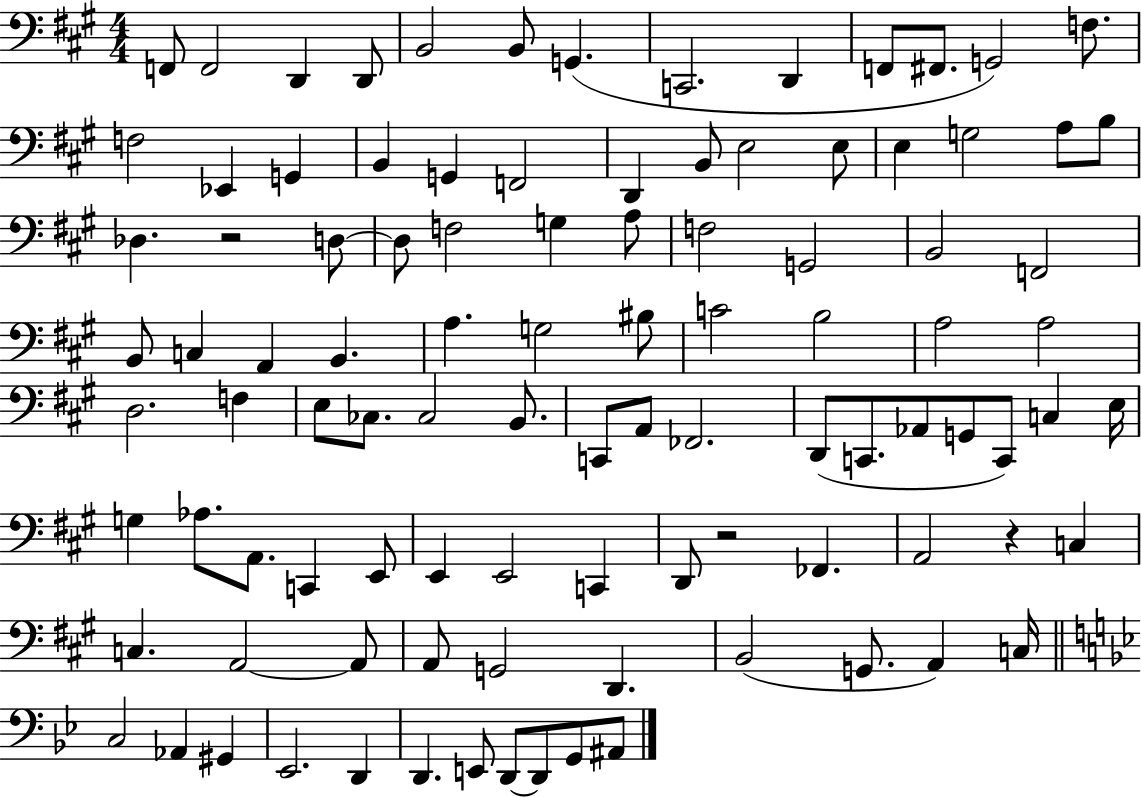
X:1
T:
M:4/4
L:1/8
K:A clef=bass
=F,, =F,,4 D,,2 D,, | B,,4 B,, (=G,,3 | =C,,6 D,,2 | =F,, ^F,,3/2 =G,,4) =F,3/2 |
=F,4 _E,,2 =G,,2 | B,,2 =G,,2 =F,,4 | D,,2 B,, E,4 E, | E,2 =G,4 A, B, |
_D,3 z4 =D,- | D, =F,4 =G,2 A, | =F,4 =G,,4 | B,,4 =F,,4 |
B,, =C,2 A,,2 B,,3 | A,3 =G,4 ^B, | =C4 B,4 | A,4 A,4 |
D,6 =F,2 | E, _C,3/2 _C,4 B,,3/2 | =C,, A,, _F,,6 | (D,, =C,,3/2 _A,, =G,, =C,,) =C,2 E,/2 |
=G,2 _A,3/2 =A,,3/2 =C,,2 E,, | E,,2 E,,4 =C,,2 | D,, z4 _F,,3 | A,,4 z2 =C,2 |
=C,3 A,,4- A,, | A,, =G,,4 D,,3 | (B,,4 =G,,3/2 A,,2) =C,/2 ||
K:Gm clef=bass
C,4 _A,,2 ^G,,2 | E,,6 D,,2 | D,,3 =E,, D,,- D,, G,, ^A,, |]